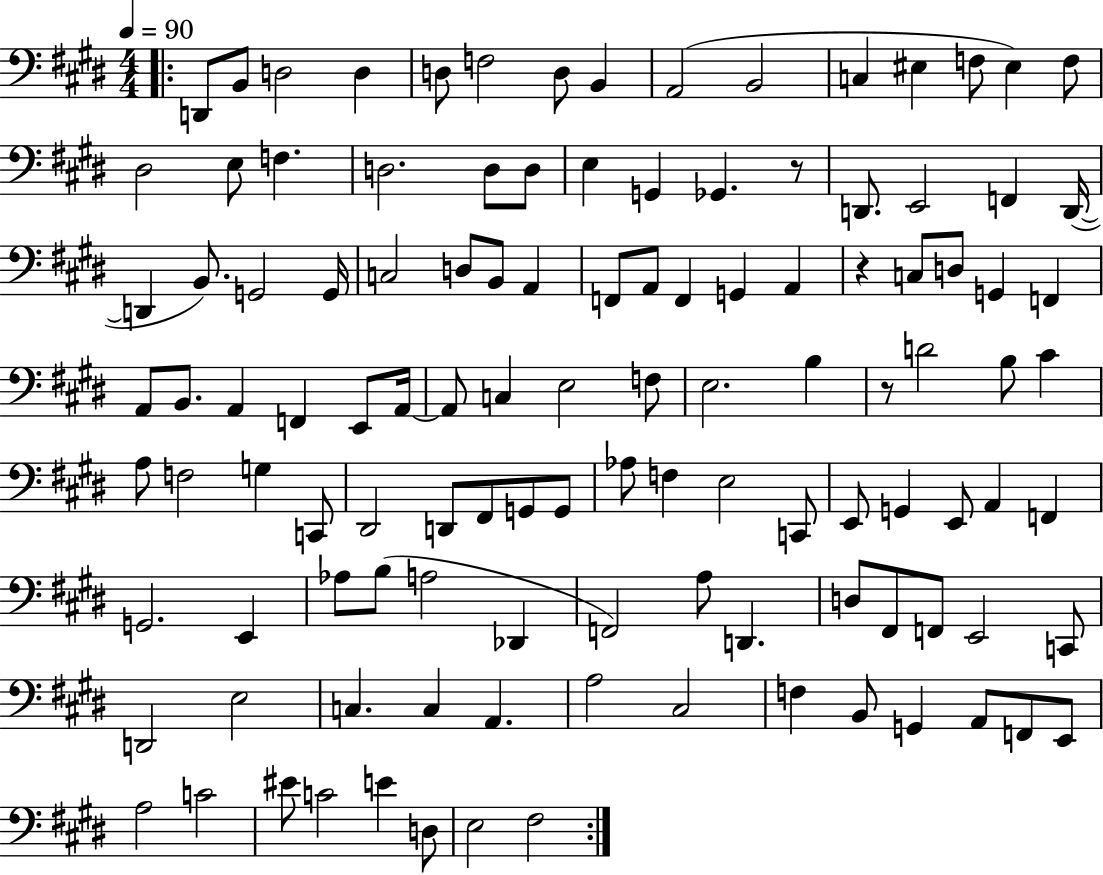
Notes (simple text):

D2/e B2/e D3/h D3/q D3/e F3/h D3/e B2/q A2/h B2/h C3/q E#3/q F3/e E#3/q F3/e D#3/h E3/e F3/q. D3/h. D3/e D3/e E3/q G2/q Gb2/q. R/e D2/e. E2/h F2/q D2/s D2/q B2/e. G2/h G2/s C3/h D3/e B2/e A2/q F2/e A2/e F2/q G2/q A2/q R/q C3/e D3/e G2/q F2/q A2/e B2/e. A2/q F2/q E2/e A2/s A2/e C3/q E3/h F3/e E3/h. B3/q R/e D4/h B3/e C#4/q A3/e F3/h G3/q C2/e D#2/h D2/e F#2/e G2/e G2/e Ab3/e F3/q E3/h C2/e E2/e G2/q E2/e A2/q F2/q G2/h. E2/q Ab3/e B3/e A3/h Db2/q F2/h A3/e D2/q. D3/e F#2/e F2/e E2/h C2/e D2/h E3/h C3/q. C3/q A2/q. A3/h C#3/h F3/q B2/e G2/q A2/e F2/e E2/e A3/h C4/h E#4/e C4/h E4/q D3/e E3/h F#3/h